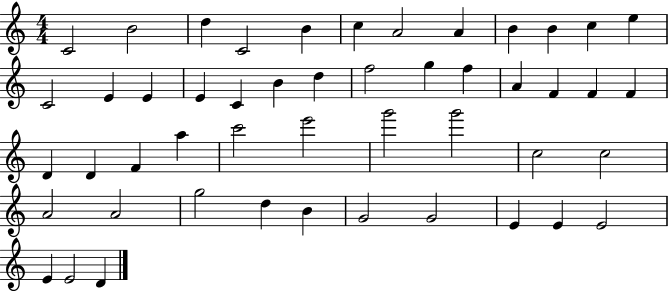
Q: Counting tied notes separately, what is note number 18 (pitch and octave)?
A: B4